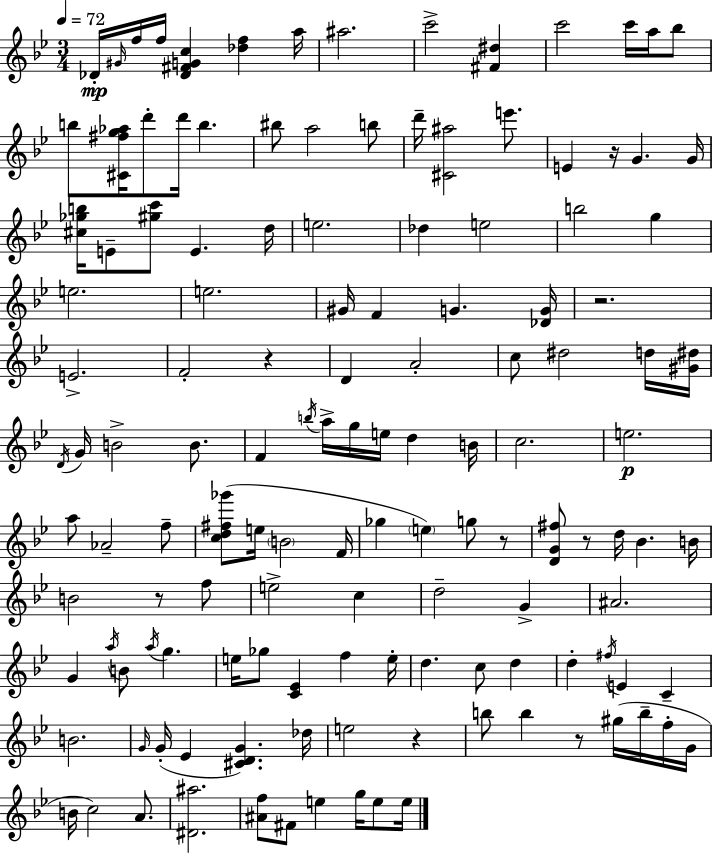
Db4/s {G#4/s} F5/s F5/s [Db4,F#4,G4,C5]/q [Db5,F5]/q A5/s A#5/h. C6/h [F#4,D#5]/q C6/h C6/s A5/s Bb5/e B5/e [C#4,F#5,G5,Ab5]/s D6/e D6/s B5/q. B#5/e A5/h B5/e D6/s [C#4,A#5]/h E6/e. E4/q R/s G4/q. G4/s [C#5,Gb5,B5]/s E4/e [G#5,C6]/e E4/q. D5/s E5/h. Db5/q E5/h B5/h G5/q E5/h. E5/h. G#4/s F4/q G4/q. [Db4,G4]/s R/h. E4/h. F4/h R/q D4/q A4/h C5/e D#5/h D5/s [G#4,D#5]/s {D4/s} G4/s B4/h B4/e. F4/q {B5/s} A5/s G5/s E5/s D5/q B4/s C5/h. E5/h. A5/e Ab4/h F5/e [C5,D5,F#5,Gb6]/e E5/s B4/h F4/s Gb5/q E5/q G5/e R/e [D4,G4,F#5]/e R/e D5/s Bb4/q. B4/s B4/h R/e F5/e E5/h C5/q D5/h G4/q A#4/h. G4/q {A5/s} B4/e {A5/s} G5/q. E5/s Gb5/e [C4,Eb4]/q F5/q E5/s D5/q. C5/e D5/q D5/q {F#5/s} E4/q C4/q B4/h. {G4/s} G4/s Eb4/q [C#4,D4,G4]/q. Db5/s E5/h R/q B5/e B5/q R/e G#5/s B5/s F5/s G4/s B4/s C5/h A4/e. [D#4,A#5]/h. [A#4,F5]/e F#4/e E5/q G5/s E5/e E5/s